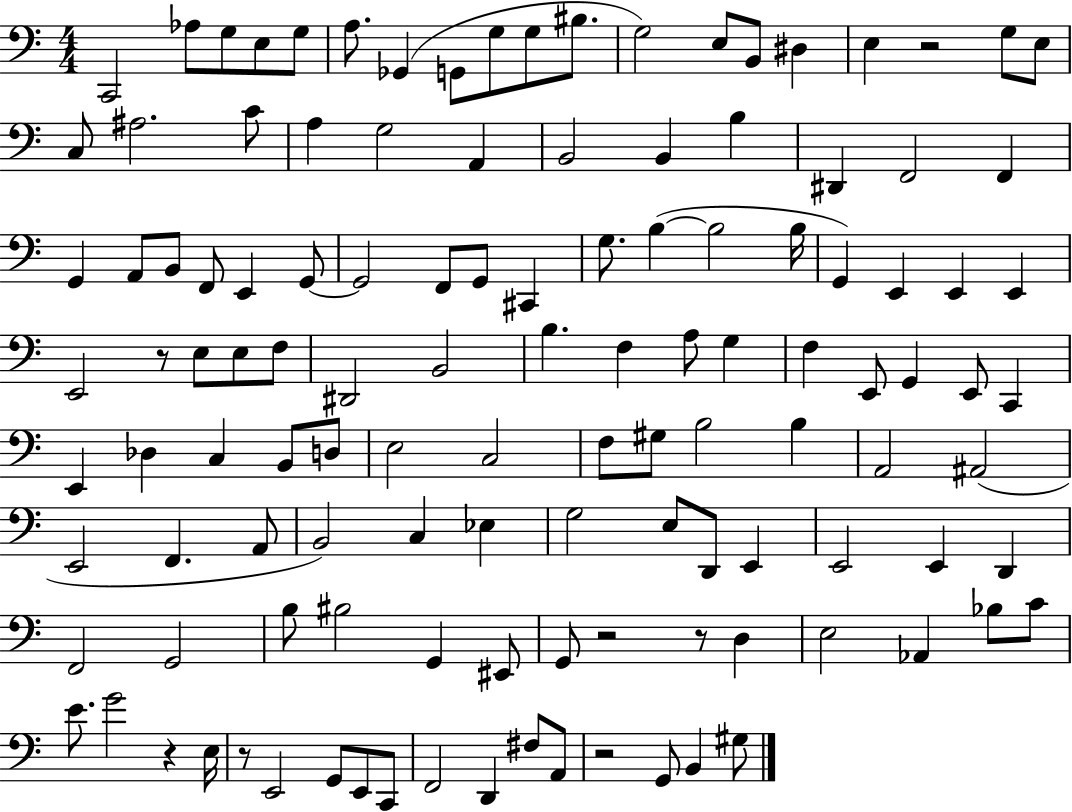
C2/h Ab3/e G3/e E3/e G3/e A3/e. Gb2/q G2/e G3/e G3/e B#3/e. G3/h E3/e B2/e D#3/q E3/q R/h G3/e E3/e C3/e A#3/h. C4/e A3/q G3/h A2/q B2/h B2/q B3/q D#2/q F2/h F2/q G2/q A2/e B2/e F2/e E2/q G2/e G2/h F2/e G2/e C#2/q G3/e. B3/q B3/h B3/s G2/q E2/q E2/q E2/q E2/h R/e E3/e E3/e F3/e D#2/h B2/h B3/q. F3/q A3/e G3/q F3/q E2/e G2/q E2/e C2/q E2/q Db3/q C3/q B2/e D3/e E3/h C3/h F3/e G#3/e B3/h B3/q A2/h A#2/h E2/h F2/q. A2/e B2/h C3/q Eb3/q G3/h E3/e D2/e E2/q E2/h E2/q D2/q F2/h G2/h B3/e B#3/h G2/q E#2/e G2/e R/h R/e D3/q E3/h Ab2/q Bb3/e C4/e E4/e. G4/h R/q E3/s R/e E2/h G2/e E2/e C2/e F2/h D2/q F#3/e A2/e R/h G2/e B2/q G#3/e